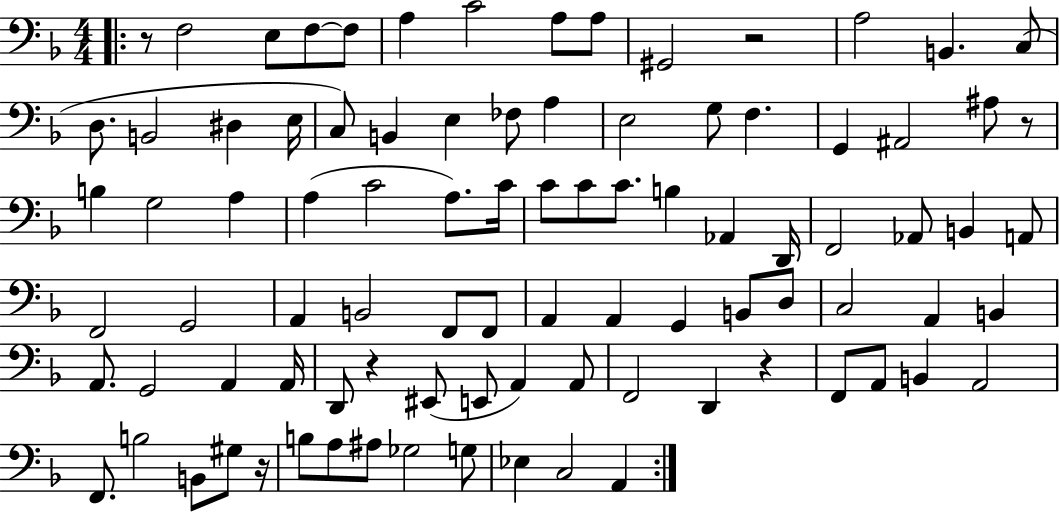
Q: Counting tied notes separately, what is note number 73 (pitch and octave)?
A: A2